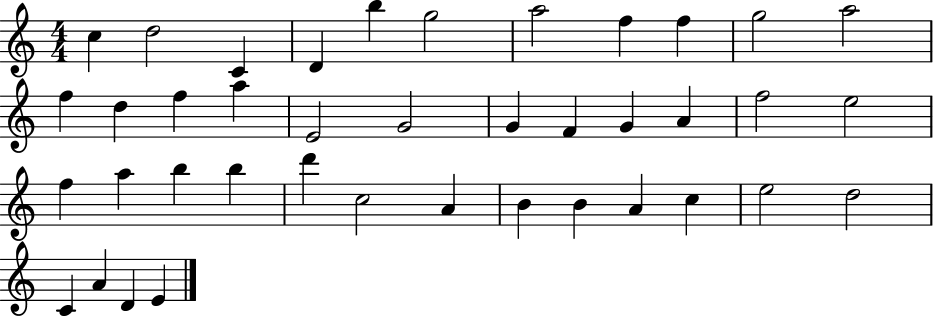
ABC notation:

X:1
T:
M:4/4
L:1/8
K:C
c2 d4 C2 | D2 b2 g4 | a4 f2 f2 | g4 a4 |
f2 d2 f2 a2 | E4 G4 | G2 F2 G2 A2 | f4 e4 |
f2 a2 b2 b2 | d'2 c4 A2 | B2 B2 A2 c2 | e4 d4 |
C2 A2 D2 E2 |]